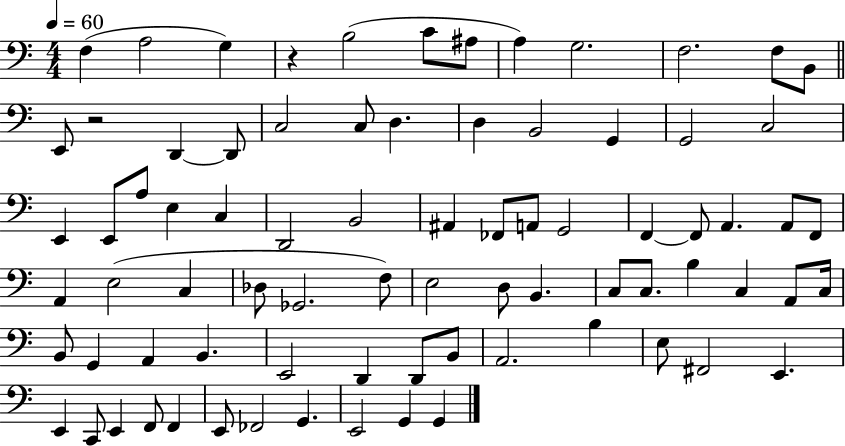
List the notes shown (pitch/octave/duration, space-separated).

F3/q A3/h G3/q R/q B3/h C4/e A#3/e A3/q G3/h. F3/h. F3/e B2/e E2/e R/h D2/q D2/e C3/h C3/e D3/q. D3/q B2/h G2/q G2/h C3/h E2/q E2/e A3/e E3/q C3/q D2/h B2/h A#2/q Fb2/e A2/e G2/h F2/q F2/e A2/q. A2/e F2/e A2/q E3/h C3/q Db3/e Gb2/h. F3/e E3/h D3/e B2/q. C3/e C3/e. B3/q C3/q A2/e C3/s B2/e G2/q A2/q B2/q. E2/h D2/q D2/e B2/e A2/h. B3/q E3/e F#2/h E2/q. E2/q C2/e E2/q F2/e F2/q E2/e Fb2/h G2/q. E2/h G2/q G2/q